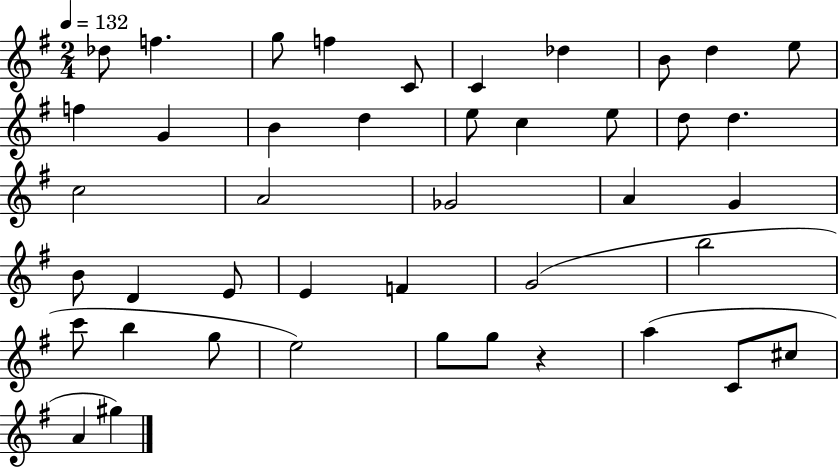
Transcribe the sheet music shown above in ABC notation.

X:1
T:
M:2/4
L:1/8
Q:1/4=132
K:G
_d =f3 | g =f2 C | C2 _d2 | B d2 e |
=f2 G2 | B2 d2 | e c2 e | d d3 |
c4 | A4 | _G4 | A2 G2 |
B D2 E | E2 =F2 | (G4 | b4 |
c' b2 g | e4) | g g z2 | (a2 C ^c |
A2 ^g2) |]